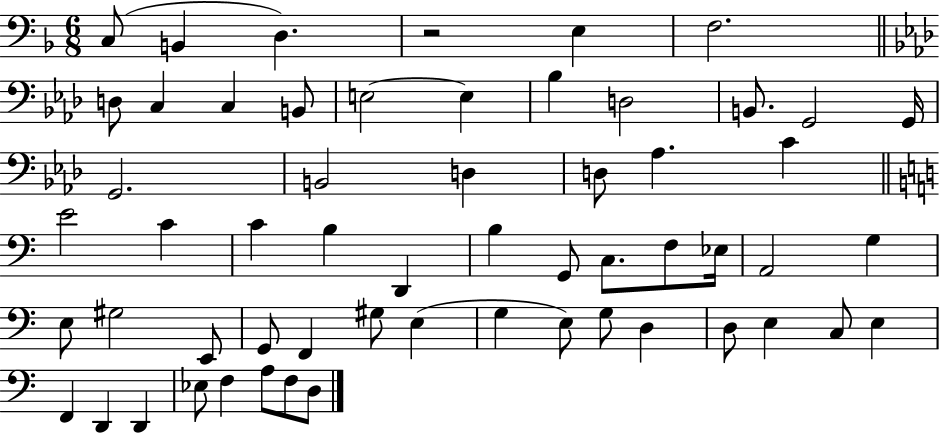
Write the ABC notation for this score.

X:1
T:
M:6/8
L:1/8
K:F clef=bass
(C, =B,,2 D,3) | z4 E,2 | F,6 ||
K:Ab clef=bass
=D, C,2 C,2 =B,, | =E,4- =E,2 | B,2 =D,4 | =B,,3/2 G,,4 G,,/2 |
G,,6 | =B,,4 =D,2 | =D, A,3 C2 ||
K:C clef=bass
E4 C2 | C2 B,2 D,,2 | B,2 G,, C,3/2 F, _E,/2 | A,,4 G,2 |
E, ^G,4 E,, | G,, F,,2 ^G, (E,2 | G,2 E,) G, D,2 | D, E,2 C, E,2 |
F,,2 D,,2 D,,2 | _E, F,2 A, F, D, |]